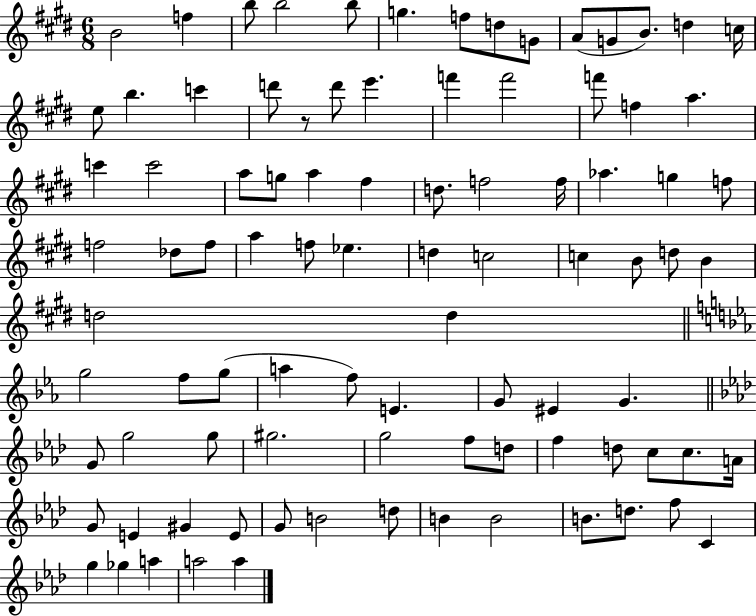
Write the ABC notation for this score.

X:1
T:
M:6/8
L:1/8
K:E
B4 =f2 | b b4 b | =g3 =f =d =G | (A =G B3/2) =d2 =c/2 |
e b3 =c'2 | =d' z =d' e'3 | =f'2 =f'4 | =f' =f2 a3 |
=c'2 =c'4 | a =g a2 f2 | =d3/2 =f4 =f/2 | _a3 =g2 =f |
=f4 _d =f | a2 =f _e3 | =d2 =c4 | =c2 B =d B2 |
=d4 =d2 ||
K:Cm
g4 f (g | =a2 f) =E3 | G ^E2 G3 ||
K:Fm
G g4 g | ^g6 | g4 f =d | f2 =d c c3/2 =A/2 |
G =E2 ^G2 =E | G =B4 =d | =B2 =B4 | =B3/2 =d3/2 f C2 |
g2 _g2 =a2 | =a4 =a2 |]